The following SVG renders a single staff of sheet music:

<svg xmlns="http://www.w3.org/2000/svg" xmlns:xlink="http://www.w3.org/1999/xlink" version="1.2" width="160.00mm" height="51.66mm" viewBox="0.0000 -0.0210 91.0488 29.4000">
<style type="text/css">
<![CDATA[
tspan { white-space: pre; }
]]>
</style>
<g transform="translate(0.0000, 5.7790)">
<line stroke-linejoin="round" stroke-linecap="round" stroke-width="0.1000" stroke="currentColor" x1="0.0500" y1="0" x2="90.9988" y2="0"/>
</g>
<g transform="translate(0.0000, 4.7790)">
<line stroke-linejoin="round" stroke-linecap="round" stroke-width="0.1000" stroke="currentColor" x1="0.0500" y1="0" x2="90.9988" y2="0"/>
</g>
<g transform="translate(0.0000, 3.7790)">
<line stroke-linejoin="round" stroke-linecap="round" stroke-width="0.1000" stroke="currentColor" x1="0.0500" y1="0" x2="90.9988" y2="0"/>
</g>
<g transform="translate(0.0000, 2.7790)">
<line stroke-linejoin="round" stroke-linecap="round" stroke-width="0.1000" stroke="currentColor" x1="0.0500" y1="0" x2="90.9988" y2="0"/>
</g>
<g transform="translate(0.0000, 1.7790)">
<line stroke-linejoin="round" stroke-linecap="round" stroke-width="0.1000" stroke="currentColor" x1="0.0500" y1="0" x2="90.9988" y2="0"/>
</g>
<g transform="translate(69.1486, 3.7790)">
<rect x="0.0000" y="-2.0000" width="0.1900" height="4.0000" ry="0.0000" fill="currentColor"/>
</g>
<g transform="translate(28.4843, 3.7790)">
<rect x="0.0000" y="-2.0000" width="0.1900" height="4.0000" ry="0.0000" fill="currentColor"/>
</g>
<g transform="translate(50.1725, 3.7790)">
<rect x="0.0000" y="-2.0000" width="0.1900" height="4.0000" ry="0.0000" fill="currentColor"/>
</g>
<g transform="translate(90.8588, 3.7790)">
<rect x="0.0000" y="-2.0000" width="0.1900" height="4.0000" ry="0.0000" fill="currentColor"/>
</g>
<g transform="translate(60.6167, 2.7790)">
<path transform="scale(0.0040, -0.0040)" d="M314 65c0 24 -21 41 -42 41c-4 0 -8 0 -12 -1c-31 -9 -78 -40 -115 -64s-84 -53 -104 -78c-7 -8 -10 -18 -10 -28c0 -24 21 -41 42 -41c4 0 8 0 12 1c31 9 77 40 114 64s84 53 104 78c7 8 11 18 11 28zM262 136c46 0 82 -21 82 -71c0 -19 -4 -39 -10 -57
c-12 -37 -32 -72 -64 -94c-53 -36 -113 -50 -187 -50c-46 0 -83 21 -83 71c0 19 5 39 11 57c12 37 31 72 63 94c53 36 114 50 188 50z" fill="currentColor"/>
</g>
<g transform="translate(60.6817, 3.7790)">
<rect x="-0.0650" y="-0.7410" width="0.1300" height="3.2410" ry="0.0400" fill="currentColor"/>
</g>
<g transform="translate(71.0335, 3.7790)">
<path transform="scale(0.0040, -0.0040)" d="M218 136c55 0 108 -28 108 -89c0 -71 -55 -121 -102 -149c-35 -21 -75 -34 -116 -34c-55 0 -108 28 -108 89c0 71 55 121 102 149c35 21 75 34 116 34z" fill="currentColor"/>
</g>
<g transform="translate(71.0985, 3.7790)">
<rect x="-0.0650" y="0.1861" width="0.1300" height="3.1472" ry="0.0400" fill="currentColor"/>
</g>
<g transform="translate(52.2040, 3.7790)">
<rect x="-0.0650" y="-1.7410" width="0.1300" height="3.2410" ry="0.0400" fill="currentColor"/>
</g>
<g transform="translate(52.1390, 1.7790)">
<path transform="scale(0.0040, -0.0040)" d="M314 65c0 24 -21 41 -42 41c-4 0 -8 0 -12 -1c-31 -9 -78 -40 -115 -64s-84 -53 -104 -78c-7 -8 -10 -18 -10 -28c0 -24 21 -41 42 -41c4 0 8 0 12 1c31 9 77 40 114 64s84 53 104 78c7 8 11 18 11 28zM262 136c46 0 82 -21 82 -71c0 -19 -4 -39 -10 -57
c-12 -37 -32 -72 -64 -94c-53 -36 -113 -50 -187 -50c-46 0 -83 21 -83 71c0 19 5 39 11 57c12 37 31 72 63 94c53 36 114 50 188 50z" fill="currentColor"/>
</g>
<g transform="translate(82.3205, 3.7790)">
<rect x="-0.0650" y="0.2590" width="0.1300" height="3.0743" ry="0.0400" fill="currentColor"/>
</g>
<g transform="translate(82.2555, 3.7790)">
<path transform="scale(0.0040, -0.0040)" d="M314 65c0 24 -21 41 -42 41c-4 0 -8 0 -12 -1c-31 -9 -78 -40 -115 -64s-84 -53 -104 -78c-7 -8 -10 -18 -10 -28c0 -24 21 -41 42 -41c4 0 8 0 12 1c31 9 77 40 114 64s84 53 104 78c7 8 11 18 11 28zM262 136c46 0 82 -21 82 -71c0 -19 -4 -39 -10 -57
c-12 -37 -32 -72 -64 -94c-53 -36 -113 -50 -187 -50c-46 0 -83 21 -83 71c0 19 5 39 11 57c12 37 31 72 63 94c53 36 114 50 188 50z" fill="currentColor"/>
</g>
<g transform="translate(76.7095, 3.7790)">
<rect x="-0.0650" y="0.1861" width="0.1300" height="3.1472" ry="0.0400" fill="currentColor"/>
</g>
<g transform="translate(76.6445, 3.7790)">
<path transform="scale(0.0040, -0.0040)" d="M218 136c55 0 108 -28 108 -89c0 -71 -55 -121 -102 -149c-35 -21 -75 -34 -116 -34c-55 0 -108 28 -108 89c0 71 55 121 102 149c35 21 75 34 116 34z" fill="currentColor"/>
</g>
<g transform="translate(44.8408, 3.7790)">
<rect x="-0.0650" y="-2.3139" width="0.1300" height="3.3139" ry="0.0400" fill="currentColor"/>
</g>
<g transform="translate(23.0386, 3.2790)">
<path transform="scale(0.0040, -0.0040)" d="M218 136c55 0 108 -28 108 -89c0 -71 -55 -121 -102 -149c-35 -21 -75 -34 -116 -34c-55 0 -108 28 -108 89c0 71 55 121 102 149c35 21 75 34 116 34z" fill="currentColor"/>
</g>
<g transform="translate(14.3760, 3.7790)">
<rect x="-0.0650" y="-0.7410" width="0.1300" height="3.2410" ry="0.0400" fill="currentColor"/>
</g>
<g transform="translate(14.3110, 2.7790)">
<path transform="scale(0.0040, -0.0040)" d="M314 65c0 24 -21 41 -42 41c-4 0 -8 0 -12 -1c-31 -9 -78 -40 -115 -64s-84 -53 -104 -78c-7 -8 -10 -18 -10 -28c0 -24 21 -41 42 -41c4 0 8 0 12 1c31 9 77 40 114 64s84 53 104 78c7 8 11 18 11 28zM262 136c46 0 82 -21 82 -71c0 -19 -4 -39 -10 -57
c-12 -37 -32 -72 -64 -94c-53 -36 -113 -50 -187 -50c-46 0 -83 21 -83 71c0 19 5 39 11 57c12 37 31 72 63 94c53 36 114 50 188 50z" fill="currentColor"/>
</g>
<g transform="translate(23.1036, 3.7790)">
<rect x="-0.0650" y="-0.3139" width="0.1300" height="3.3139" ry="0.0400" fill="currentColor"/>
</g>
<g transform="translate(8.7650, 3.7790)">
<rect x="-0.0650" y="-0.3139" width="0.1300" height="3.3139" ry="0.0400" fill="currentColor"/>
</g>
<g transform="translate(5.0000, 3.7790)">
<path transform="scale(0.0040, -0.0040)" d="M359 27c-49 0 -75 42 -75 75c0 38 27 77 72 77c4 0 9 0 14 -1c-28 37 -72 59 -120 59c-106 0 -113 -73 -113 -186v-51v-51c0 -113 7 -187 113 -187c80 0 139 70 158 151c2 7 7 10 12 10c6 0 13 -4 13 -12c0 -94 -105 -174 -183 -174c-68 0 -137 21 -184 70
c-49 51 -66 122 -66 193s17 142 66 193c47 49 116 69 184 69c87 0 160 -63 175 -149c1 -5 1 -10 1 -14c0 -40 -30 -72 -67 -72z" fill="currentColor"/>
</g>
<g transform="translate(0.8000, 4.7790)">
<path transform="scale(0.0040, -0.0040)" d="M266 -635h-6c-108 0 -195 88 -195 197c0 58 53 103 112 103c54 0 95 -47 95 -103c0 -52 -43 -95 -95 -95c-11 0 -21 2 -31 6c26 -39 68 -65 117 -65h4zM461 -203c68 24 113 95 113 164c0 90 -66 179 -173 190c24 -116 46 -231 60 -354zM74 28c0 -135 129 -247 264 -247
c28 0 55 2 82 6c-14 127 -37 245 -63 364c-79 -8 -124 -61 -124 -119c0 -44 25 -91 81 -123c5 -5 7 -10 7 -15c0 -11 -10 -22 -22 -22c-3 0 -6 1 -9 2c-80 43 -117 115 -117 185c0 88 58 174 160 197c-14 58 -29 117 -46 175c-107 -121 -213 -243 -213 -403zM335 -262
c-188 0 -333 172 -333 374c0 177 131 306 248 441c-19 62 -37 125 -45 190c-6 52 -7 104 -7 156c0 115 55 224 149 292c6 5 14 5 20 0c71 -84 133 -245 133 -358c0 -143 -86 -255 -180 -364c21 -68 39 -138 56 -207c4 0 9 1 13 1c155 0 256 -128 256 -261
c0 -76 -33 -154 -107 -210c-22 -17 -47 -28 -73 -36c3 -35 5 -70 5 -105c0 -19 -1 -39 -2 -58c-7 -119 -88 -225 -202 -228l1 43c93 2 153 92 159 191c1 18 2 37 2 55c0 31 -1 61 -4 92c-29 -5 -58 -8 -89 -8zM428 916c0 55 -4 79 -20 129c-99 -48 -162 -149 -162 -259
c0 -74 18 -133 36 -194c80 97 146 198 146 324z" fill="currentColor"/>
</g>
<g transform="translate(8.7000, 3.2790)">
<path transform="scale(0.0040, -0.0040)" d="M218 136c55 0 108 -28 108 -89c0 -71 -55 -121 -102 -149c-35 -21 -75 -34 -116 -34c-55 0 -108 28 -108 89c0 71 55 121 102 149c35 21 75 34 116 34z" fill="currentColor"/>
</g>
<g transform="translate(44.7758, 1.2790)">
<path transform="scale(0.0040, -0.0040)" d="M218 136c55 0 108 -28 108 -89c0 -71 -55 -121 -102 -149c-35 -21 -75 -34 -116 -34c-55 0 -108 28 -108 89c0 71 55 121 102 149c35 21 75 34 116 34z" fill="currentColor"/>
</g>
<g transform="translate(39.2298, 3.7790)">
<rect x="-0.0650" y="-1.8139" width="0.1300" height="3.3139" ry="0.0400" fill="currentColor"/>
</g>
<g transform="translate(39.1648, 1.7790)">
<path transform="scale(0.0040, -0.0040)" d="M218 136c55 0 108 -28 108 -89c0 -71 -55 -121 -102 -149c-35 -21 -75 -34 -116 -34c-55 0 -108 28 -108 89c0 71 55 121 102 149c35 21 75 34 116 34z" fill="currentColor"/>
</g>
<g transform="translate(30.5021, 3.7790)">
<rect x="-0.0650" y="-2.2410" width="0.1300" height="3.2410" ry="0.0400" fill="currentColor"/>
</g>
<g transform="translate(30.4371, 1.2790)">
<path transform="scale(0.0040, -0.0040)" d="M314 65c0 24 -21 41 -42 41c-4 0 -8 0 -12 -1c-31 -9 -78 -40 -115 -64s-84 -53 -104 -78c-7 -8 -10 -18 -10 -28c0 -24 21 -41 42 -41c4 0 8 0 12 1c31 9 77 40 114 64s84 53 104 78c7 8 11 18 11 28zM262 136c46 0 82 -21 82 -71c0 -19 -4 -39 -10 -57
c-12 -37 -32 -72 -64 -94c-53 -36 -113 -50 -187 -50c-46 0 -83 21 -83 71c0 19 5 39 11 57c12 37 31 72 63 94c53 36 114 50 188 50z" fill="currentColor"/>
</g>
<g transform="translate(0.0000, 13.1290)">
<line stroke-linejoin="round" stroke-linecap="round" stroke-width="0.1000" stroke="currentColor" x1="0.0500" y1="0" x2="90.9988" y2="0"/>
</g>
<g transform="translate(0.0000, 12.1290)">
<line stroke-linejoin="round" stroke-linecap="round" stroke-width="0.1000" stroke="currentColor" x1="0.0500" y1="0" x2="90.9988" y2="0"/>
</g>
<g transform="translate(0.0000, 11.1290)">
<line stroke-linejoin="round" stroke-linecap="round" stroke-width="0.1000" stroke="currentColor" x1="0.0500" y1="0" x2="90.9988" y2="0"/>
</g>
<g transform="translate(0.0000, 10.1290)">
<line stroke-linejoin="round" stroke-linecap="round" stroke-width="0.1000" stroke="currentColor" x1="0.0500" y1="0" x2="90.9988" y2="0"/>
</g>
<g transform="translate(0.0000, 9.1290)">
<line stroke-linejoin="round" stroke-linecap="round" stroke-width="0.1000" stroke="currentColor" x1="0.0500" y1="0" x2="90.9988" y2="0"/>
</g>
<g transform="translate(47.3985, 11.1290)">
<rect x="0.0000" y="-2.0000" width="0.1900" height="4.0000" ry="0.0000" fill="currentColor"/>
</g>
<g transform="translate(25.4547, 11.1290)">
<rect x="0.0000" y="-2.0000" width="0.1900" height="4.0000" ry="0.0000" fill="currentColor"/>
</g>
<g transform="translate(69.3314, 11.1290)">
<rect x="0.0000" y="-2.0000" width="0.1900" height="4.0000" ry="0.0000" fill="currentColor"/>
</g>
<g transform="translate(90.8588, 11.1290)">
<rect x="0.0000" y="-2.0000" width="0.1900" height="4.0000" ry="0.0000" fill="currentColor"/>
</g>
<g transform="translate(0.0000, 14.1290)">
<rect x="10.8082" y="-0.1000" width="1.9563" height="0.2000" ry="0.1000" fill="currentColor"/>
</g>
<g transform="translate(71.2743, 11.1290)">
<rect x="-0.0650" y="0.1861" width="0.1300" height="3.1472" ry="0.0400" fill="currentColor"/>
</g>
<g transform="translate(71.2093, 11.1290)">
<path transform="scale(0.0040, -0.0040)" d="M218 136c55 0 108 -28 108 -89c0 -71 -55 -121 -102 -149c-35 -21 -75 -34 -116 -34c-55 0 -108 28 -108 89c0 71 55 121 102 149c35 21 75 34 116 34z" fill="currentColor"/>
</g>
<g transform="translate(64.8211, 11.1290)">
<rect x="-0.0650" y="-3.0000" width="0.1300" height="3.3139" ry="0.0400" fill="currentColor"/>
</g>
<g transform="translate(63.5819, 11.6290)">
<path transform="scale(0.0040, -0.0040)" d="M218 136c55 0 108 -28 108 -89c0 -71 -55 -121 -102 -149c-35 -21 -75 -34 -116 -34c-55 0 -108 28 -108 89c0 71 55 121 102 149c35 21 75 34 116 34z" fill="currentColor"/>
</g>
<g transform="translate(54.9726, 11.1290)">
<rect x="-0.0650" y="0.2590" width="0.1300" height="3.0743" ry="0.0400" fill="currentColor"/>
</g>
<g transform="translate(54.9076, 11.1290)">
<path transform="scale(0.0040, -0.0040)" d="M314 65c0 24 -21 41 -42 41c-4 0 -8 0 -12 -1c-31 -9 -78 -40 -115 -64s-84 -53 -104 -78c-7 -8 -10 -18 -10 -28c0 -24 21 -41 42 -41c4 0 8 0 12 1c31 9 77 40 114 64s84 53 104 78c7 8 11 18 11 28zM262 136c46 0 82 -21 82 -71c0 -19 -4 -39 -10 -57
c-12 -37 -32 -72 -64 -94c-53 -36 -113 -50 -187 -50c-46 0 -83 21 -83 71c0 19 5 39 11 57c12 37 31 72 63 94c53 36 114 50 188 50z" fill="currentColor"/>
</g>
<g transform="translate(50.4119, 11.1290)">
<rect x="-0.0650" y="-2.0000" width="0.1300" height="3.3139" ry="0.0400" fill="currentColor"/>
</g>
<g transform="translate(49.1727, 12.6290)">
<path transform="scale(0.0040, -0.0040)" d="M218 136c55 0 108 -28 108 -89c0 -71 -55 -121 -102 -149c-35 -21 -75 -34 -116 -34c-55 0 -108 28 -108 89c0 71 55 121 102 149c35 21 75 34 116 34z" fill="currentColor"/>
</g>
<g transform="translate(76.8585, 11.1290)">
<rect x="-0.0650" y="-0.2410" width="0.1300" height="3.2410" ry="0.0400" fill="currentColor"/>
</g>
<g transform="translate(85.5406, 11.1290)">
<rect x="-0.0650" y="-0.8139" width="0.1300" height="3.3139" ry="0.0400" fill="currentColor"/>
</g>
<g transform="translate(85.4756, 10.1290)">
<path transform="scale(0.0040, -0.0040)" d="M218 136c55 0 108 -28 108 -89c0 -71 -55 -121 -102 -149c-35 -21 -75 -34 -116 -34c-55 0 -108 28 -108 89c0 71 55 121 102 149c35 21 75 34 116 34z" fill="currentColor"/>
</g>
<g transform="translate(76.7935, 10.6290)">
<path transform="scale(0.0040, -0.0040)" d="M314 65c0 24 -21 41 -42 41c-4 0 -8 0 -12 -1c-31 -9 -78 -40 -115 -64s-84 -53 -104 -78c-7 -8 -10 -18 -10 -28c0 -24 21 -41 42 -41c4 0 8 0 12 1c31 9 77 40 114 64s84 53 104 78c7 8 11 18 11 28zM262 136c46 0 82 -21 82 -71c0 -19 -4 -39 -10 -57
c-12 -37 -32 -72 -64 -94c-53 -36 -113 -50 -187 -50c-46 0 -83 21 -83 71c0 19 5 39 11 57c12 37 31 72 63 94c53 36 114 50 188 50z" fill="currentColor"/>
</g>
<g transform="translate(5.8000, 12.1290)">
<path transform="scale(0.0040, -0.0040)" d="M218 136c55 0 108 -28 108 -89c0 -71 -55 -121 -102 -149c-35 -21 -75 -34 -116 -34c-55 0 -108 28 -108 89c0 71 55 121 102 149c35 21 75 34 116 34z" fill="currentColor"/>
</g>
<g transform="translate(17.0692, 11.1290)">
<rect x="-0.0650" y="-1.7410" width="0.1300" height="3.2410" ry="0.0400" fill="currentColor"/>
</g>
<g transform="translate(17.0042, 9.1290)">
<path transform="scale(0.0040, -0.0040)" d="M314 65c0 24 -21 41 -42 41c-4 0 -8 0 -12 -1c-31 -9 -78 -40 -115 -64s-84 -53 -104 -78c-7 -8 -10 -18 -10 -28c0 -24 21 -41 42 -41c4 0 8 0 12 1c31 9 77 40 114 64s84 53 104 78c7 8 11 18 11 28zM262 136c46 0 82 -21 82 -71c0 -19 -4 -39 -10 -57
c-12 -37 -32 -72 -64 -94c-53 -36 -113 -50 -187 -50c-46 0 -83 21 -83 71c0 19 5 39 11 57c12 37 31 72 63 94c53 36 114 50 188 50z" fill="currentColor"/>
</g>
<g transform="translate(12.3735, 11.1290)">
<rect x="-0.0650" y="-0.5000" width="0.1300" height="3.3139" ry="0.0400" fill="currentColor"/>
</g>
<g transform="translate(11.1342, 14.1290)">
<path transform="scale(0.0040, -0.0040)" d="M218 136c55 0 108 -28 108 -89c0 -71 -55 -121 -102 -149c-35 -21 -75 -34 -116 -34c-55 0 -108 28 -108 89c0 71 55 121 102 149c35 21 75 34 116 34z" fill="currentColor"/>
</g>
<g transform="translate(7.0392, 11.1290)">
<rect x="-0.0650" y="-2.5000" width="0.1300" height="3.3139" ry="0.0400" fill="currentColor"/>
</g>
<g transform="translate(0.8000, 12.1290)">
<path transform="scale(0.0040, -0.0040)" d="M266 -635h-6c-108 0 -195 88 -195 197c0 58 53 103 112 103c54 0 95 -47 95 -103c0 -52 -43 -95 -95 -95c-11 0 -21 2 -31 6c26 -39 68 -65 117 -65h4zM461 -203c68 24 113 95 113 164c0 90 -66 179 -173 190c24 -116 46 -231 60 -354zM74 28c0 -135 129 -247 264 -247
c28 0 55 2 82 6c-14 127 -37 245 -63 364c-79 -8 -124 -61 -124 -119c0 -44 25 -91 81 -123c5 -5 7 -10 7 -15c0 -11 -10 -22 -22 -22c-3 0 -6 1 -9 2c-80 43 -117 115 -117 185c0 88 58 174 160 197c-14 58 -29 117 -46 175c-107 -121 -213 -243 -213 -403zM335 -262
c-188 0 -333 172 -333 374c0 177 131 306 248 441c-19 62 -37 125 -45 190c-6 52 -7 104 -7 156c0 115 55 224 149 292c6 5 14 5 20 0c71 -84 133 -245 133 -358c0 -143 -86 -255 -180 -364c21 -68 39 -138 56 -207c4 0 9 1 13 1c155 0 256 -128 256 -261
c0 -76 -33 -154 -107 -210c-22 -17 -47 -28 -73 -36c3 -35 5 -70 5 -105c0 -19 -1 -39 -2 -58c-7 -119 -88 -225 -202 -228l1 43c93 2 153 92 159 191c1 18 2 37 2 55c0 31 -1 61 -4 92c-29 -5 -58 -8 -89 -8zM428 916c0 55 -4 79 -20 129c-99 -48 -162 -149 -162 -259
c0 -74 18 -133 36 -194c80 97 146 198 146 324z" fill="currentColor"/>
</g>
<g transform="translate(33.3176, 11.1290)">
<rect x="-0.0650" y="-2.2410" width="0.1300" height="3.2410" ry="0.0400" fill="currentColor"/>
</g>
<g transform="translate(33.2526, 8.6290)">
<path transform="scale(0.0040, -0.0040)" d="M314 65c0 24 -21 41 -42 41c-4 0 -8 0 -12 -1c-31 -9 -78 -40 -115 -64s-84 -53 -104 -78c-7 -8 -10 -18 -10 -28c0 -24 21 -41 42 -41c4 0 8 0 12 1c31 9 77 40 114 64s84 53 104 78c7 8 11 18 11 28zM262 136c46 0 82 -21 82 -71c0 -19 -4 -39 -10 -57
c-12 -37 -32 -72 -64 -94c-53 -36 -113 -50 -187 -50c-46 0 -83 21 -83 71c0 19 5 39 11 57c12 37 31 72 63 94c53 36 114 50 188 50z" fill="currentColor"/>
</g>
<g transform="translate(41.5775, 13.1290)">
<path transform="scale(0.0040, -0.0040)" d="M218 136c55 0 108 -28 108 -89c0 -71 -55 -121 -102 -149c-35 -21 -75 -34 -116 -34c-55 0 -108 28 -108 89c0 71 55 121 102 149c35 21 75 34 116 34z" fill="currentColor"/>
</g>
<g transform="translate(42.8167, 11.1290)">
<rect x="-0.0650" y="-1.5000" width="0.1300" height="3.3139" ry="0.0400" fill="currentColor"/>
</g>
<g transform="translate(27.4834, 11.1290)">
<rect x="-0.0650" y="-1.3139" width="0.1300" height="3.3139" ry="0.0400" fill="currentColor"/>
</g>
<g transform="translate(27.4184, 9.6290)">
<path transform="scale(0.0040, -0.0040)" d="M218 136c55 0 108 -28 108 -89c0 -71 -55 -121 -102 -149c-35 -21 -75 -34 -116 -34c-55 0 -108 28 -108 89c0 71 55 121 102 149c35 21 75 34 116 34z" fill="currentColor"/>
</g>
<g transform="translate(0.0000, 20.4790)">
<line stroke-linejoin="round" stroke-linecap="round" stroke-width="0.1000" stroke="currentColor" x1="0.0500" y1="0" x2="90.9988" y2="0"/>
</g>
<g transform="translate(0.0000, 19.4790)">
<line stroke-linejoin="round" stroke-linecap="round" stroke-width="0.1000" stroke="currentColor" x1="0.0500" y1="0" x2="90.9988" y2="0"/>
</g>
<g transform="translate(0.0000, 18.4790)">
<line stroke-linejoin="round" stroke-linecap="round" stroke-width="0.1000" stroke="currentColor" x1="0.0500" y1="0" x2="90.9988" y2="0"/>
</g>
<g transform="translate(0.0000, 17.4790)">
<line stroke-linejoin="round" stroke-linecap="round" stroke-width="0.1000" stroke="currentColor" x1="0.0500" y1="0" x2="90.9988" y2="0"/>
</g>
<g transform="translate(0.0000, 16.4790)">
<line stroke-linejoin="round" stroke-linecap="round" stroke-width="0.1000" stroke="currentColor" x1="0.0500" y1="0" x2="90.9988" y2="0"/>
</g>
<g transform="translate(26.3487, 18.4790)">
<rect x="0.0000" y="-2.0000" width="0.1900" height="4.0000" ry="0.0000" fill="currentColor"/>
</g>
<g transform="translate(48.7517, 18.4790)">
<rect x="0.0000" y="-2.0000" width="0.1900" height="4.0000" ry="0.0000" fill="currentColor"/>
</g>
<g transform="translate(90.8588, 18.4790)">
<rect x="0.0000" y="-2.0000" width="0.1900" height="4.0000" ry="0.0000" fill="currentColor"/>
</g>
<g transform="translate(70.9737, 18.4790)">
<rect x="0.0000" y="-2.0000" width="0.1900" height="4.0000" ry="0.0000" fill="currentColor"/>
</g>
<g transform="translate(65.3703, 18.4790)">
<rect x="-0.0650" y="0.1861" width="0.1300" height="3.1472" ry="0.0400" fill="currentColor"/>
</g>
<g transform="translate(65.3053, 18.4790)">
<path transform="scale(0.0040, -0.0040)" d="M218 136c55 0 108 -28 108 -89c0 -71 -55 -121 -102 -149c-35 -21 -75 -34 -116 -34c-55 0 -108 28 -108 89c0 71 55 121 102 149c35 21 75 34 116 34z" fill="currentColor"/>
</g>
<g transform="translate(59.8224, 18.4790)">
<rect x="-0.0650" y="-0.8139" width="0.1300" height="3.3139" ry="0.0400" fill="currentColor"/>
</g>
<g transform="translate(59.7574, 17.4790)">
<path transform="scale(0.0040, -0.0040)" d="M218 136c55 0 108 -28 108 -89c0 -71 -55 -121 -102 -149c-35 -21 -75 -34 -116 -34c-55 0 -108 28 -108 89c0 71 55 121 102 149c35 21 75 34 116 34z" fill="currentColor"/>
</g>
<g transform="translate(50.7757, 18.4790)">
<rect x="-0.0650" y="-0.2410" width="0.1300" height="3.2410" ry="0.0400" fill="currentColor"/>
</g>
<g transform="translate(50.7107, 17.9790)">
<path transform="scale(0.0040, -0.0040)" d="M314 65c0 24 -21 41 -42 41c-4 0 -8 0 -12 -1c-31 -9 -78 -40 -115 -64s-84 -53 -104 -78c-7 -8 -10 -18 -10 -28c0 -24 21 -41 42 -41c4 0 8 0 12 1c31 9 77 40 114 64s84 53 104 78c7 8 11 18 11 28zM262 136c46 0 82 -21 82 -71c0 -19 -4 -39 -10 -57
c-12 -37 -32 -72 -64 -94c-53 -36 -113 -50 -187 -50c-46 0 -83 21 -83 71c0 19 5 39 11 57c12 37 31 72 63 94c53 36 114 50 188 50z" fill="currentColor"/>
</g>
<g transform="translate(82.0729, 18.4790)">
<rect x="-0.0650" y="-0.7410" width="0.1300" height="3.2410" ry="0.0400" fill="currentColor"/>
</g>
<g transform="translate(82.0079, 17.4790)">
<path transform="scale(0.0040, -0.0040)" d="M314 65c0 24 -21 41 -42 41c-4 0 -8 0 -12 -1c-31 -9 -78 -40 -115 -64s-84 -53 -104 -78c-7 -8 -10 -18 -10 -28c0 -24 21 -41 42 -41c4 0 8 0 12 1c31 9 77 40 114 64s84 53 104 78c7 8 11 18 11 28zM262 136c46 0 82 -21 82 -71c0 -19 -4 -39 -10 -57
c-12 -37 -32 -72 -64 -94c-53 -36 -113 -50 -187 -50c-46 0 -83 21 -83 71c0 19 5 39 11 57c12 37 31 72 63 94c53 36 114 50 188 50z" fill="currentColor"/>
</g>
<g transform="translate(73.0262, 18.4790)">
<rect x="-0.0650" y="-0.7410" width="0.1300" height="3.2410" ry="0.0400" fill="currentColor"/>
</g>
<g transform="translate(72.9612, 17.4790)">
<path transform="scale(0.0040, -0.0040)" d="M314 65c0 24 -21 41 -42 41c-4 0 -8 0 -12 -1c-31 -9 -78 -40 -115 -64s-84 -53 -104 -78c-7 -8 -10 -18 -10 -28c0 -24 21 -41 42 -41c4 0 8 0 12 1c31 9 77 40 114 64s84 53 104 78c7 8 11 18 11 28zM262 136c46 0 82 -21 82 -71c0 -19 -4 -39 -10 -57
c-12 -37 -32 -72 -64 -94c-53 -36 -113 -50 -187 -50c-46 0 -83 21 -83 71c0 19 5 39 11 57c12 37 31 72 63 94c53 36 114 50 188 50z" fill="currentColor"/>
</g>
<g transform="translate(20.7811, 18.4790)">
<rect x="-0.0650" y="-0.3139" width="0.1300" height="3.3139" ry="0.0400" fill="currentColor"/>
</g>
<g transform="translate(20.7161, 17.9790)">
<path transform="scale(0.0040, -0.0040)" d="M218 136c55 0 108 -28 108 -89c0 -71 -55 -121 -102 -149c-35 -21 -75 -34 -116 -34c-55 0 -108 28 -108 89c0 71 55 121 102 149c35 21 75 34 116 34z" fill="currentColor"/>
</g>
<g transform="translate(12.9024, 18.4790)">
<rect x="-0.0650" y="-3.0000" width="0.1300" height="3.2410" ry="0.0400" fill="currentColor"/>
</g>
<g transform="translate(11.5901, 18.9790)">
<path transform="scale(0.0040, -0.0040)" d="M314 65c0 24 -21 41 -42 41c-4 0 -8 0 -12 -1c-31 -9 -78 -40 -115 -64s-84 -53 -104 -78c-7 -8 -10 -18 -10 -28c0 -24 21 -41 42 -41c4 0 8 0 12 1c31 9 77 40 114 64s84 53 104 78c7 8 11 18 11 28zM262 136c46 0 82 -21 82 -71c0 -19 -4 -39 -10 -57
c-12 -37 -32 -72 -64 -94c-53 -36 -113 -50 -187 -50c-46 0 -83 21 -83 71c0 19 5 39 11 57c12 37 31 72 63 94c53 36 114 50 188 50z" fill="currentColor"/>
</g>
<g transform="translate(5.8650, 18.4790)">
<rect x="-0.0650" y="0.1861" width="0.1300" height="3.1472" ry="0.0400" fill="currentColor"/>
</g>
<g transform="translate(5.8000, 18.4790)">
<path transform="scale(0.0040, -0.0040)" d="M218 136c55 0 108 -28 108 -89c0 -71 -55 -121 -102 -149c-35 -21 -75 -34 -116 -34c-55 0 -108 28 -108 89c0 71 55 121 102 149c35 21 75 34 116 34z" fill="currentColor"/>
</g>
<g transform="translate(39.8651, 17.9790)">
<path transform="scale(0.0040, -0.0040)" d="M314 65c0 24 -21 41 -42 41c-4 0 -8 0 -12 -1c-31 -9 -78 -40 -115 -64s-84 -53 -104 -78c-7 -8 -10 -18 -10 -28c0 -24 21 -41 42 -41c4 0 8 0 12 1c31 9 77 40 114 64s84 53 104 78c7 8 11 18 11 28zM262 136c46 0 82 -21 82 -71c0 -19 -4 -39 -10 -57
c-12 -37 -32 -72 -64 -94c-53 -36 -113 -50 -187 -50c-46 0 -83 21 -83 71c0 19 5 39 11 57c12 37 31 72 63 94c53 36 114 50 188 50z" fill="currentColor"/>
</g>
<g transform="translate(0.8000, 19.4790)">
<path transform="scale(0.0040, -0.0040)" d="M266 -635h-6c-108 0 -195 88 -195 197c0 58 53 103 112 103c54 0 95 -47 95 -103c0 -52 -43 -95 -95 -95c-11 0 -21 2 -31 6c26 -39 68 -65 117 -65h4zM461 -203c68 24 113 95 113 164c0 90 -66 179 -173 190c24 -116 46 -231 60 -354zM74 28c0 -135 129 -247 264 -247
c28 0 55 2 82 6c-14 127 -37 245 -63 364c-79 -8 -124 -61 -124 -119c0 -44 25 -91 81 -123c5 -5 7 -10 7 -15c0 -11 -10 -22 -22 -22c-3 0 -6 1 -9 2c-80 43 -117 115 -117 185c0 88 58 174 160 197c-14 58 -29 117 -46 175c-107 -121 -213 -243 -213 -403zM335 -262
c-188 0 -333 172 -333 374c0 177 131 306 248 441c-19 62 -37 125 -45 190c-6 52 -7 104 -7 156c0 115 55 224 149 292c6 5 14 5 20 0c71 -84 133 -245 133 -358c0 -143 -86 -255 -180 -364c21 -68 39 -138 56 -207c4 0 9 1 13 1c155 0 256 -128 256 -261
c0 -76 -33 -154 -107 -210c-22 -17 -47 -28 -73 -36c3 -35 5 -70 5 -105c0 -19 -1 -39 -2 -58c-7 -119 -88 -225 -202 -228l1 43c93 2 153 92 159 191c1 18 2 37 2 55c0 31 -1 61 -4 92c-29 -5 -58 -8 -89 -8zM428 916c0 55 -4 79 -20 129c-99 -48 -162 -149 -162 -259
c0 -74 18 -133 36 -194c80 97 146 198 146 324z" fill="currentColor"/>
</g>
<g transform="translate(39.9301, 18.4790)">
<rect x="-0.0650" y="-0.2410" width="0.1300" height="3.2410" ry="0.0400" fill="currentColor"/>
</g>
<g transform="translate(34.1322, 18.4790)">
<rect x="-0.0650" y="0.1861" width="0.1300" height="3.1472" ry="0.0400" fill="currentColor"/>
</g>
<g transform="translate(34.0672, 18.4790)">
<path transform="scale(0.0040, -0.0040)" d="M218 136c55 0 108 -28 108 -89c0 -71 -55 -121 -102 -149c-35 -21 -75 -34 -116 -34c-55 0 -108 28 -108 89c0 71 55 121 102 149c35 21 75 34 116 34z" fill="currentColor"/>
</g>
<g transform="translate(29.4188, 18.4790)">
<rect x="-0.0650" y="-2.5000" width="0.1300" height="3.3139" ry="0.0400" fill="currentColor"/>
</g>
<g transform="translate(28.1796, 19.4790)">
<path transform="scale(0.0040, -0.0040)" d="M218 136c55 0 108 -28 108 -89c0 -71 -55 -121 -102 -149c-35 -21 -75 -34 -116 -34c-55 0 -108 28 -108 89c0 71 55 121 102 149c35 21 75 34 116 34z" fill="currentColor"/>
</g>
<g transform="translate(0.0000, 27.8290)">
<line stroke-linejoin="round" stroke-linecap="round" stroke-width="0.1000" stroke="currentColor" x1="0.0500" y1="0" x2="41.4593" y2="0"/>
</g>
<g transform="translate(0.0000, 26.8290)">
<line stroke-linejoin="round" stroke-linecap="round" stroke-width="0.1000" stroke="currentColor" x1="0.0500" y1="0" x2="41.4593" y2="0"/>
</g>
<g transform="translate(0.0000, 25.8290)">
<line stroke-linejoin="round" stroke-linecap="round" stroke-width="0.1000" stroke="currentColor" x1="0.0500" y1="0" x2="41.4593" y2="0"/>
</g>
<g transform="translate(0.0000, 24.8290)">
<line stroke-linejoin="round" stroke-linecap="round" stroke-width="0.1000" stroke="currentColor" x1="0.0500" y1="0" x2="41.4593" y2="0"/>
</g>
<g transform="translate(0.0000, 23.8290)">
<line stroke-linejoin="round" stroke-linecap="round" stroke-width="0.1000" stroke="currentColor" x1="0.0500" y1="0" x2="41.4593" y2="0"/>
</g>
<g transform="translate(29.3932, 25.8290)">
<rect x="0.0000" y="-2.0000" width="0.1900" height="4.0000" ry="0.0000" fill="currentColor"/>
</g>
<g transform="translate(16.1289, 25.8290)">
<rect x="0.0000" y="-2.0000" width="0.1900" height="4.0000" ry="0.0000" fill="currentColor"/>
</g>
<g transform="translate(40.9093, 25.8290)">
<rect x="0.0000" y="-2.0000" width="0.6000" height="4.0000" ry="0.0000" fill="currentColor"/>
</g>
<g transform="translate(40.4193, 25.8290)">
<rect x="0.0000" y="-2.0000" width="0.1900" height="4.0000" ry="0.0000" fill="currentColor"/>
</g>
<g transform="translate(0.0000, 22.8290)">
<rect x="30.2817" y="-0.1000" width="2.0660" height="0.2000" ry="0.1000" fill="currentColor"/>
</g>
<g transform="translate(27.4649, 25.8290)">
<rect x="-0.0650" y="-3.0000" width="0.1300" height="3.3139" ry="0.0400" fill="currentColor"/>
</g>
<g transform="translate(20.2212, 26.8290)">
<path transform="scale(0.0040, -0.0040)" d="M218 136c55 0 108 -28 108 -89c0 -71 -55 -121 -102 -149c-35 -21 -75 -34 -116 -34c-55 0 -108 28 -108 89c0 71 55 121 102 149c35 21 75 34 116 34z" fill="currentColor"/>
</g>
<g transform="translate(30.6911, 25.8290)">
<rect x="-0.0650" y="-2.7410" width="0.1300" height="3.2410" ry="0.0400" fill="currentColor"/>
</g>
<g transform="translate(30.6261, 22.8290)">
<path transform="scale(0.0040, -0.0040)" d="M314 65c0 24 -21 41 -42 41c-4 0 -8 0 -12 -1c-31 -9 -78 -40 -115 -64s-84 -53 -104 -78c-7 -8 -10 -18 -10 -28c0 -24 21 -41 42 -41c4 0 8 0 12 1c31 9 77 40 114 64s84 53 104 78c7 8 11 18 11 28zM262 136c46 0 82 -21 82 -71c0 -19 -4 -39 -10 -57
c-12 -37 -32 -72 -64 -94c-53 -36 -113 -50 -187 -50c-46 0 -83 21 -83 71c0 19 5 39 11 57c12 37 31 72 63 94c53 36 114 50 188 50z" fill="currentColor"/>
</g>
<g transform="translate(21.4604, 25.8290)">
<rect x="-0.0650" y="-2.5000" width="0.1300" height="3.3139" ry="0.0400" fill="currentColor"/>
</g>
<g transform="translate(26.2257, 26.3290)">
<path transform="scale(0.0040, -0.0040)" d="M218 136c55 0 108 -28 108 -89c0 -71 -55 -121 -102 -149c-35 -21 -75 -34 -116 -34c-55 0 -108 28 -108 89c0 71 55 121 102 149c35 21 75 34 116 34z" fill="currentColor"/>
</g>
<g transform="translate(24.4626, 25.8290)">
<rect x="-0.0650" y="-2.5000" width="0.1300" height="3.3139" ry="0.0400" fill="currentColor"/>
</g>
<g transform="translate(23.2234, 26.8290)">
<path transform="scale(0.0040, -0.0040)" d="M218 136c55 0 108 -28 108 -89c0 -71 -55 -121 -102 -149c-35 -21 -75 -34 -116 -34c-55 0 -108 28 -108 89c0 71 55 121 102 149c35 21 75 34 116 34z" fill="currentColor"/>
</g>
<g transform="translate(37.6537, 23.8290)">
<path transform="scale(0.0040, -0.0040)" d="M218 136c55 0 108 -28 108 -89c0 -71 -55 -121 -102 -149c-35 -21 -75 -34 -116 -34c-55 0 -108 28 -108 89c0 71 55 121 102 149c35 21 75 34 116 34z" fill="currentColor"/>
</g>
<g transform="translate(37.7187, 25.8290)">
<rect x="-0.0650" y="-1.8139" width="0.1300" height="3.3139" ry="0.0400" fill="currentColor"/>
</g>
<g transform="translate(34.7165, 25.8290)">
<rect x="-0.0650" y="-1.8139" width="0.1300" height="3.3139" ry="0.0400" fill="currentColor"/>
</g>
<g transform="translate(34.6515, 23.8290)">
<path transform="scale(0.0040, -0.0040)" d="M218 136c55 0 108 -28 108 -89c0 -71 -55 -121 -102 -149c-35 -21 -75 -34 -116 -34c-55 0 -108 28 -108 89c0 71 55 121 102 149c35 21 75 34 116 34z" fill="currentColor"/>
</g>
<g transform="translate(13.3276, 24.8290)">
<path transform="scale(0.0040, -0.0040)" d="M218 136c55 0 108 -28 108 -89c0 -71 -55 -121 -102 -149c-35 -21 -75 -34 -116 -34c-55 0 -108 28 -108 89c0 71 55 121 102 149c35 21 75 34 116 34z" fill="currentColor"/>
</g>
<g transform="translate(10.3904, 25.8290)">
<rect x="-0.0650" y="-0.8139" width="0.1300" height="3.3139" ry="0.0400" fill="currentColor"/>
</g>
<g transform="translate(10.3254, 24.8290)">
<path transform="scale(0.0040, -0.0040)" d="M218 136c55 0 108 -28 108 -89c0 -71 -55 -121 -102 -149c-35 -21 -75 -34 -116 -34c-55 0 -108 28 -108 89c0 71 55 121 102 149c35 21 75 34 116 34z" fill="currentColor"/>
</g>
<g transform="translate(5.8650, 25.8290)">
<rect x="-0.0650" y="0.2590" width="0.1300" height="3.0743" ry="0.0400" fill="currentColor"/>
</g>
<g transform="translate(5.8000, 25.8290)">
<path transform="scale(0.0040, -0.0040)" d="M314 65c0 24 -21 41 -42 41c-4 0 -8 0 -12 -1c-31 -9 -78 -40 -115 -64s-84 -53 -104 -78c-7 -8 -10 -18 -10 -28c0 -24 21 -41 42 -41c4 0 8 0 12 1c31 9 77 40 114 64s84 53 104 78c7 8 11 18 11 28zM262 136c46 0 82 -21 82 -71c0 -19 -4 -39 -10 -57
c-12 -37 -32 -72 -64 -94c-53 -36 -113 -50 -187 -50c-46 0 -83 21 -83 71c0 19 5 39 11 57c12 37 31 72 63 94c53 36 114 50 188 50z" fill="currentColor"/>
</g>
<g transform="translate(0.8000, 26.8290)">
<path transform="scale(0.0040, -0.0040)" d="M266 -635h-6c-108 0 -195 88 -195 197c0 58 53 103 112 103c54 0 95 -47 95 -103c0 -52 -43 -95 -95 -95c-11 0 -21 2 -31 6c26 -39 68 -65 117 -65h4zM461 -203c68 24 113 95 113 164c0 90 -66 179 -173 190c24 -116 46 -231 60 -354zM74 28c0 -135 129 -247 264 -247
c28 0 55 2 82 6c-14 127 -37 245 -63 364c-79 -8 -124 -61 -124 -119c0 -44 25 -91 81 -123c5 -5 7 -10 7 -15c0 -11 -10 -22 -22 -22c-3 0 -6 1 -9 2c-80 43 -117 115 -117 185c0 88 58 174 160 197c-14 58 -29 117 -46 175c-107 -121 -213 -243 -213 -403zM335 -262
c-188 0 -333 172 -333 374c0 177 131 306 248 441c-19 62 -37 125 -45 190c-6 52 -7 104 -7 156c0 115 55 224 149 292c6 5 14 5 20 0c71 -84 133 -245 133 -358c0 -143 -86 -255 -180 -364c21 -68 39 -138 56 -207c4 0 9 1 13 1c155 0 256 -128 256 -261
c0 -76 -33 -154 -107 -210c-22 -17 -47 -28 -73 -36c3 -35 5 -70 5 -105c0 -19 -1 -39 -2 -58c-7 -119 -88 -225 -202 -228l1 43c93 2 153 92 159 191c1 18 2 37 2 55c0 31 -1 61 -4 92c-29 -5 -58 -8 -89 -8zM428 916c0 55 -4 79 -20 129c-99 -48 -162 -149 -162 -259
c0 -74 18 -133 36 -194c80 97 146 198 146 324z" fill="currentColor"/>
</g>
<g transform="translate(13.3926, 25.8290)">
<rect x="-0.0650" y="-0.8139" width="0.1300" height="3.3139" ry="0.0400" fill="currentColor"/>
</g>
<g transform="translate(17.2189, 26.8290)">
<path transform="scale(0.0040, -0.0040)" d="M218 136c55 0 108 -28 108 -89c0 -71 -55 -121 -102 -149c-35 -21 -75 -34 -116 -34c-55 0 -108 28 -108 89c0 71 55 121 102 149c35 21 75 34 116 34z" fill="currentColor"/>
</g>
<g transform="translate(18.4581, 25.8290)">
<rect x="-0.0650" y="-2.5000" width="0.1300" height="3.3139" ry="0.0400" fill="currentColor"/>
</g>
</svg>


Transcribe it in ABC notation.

X:1
T:
M:C
L:1/8
K:C
c2 d4 c2 | g4 f2 g2 | f4 d4 | B2 B2 B4 |
G2 C2 f4 | e2 g4 E2 | F2 B4 A2 | B2 c4 d2 |
B2 A4 c2 | G2 B2 c4 | c4 d2 B2 | d4 d4 |
B4 d2 d2 | G2 G2 G2 A2 | a4 f2 f2 |]